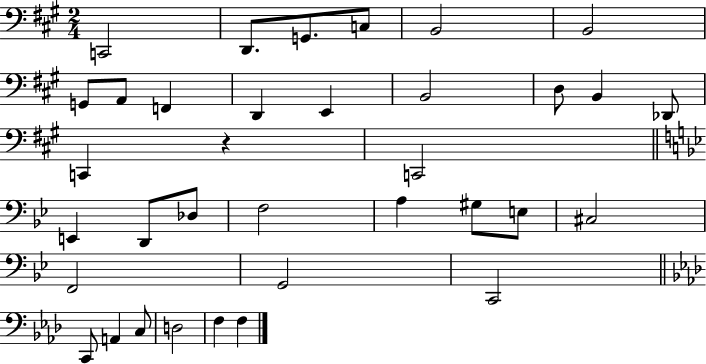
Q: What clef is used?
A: bass